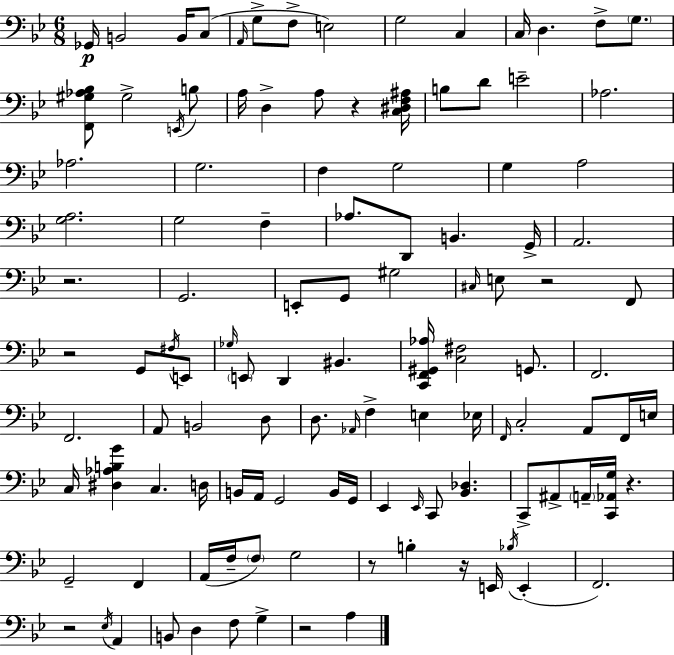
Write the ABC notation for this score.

X:1
T:
M:6/8
L:1/8
K:Gm clef=bass
!p!_G,,/2 =B,,4 =B,,/2 (C, | {A,,/2} !accent!G, !accent!F, =E,4) | G,4 C,2 | C,/2 D,3 !accent!F, G,3/2 |
[F,,^G,_A,B,] !accent!^G,4 {/=E,,/2} =B, | A,/2 !accent!D,2 A, z2 [C,^D,F,^A,]/2 | =B, D !tenuto!=E4 | _A,6 |
_A,6 | G,6 | F,2 G,4 | G,2 A,4 |
[G,A,]6 | G,4 !tenuto!F,2 | _A,3/2 D,, =B,,3 !accent!G,,/2 | A,,6 |
z6 | G,,6 | .=E,, G,, ^G,4 | {^C,/2} =E, z4 F,, |
z4 G,, {/^F,/2} =E,, | {_G,/2} =E,, D,,2 ^B,,3 | [C,,F,,^G,,_A,]/2 [C,^F,]4 =G,,3/2 | F,,6 |
F,,6 | A,, =B,,4 D, | D,3/2 {_A,,/2} !accent!F,2 =E,2 _E,/2 | {F,,/2} .C,4 A,, F,,/2 =E,/2 |
C,/2 [^D,_A,=B,G]2 C,3 =D,/2 | =B,,/2 A,,/2 G,,4 =B,,/2 G,,/2 | E,,2 {E,,/2} C,, [B,,_D,]3 | !accent!C,, !accent!^A,, !tenuto!=A,,/2 [C,,_A,,G,]/2 z3 |
!tenuto!G,,4 F,,2 | (A,,/2 !tenuto!F,/2 F,) G,4 | z .=B,2 z/2 =E,,/2 {/_B,/2} (.=E,,2 | F,,6) |
z4 {/E,/2} A,,2 | =B,, D,2 F, !accent!G,2 | z4 A,2 |]